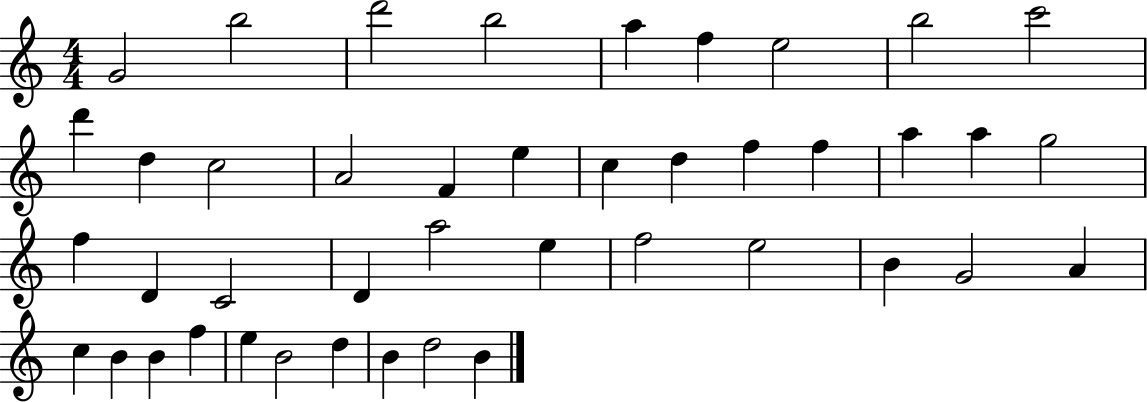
X:1
T:
M:4/4
L:1/8
K:C
G4 b4 | d'4 b4 | a2 f2 e4 | b4 c'4 |
d'2 d2 c4 | A4 F2 e2 | c2 d2 f2 f2 | a2 a2 g4 |
f2 D2 C4 | D2 a4 e2 | f4 e4 | B2 G4 A2 |
c2 B2 B2 f2 | e2 B4 d2 | B2 d4 B2 |]